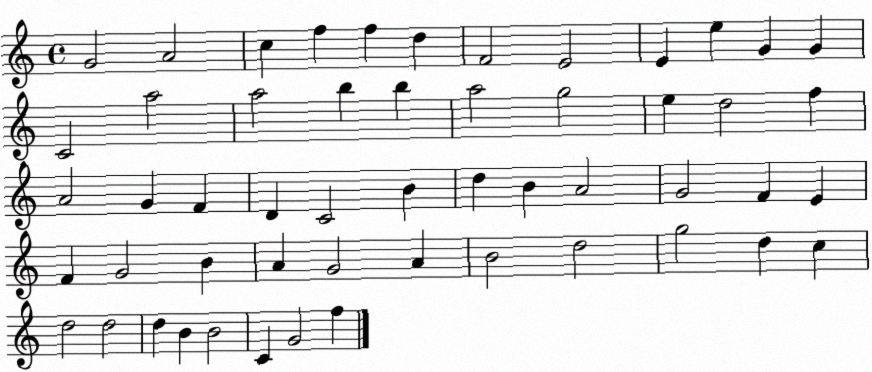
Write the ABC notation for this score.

X:1
T:
M:C
L:1/8
K:C
G4 A4 | c2 f2 f2 d2 | F4 E4 | E2 e2 G2 G2 |
C4 a4 | a4 b2 b2 | a4 g4 | e2 d4 f2 |
A4 G2 F2 | D2 C4 B2 | d2 B2 A4 | G4 F2 E2 |
F2 G4 B2 | A2 G4 A2 | B4 d4 | g4 d2 c2 |
d4 d4 | d2 B2 B4 | C2 G4 f2 |]